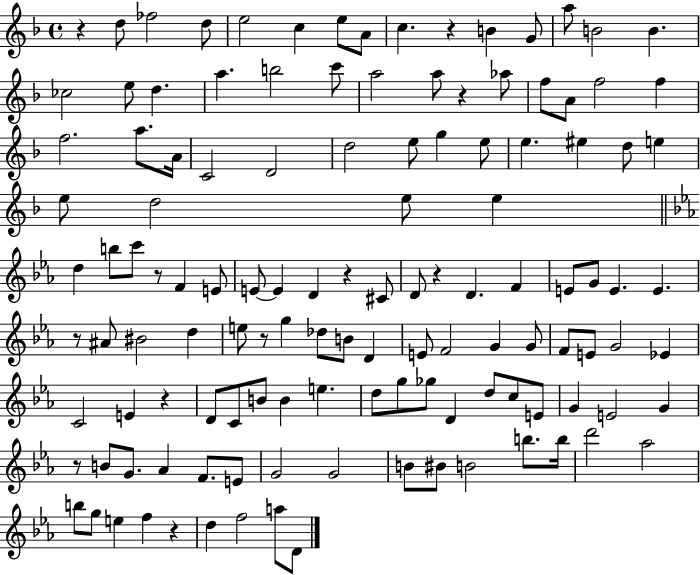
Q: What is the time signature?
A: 4/4